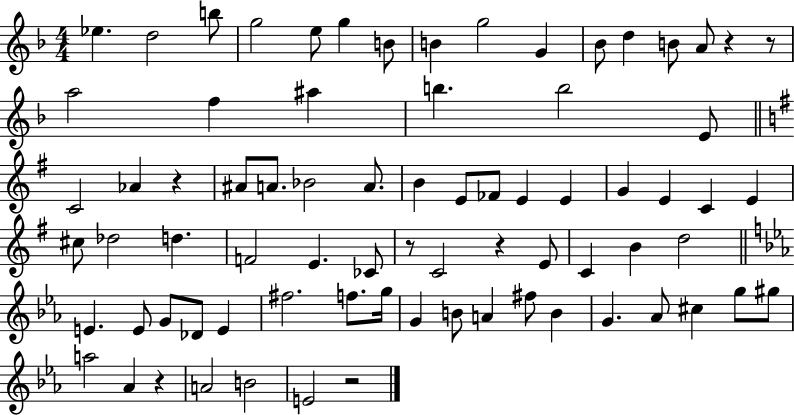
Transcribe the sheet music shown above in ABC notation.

X:1
T:
M:4/4
L:1/8
K:F
_e3 d4 =b | g4 e g2 =B | =B2 g4 G2 | B d2 =B A z2 z |
a4 f2 ^a2 | =b3 =b4 E ||
K:G
C4 _A2 z2 | ^A =A3/2 _B4 =A3/2 | B2 E _F E2 E2 | G2 E2 C2 E2 |
^c _d4 =d3 | =F4 E3 _C | z C4 z2 E | C2 B2 d4 ||
K:Eb
=E3 =E G _D =E2 | ^f6 =f3/2 g/2 | G2 =B =A2 ^f =B2 | G3 A ^c2 g ^g |
=a4 _A2 z2 | =A4 =B4 | =E4 z4 |]